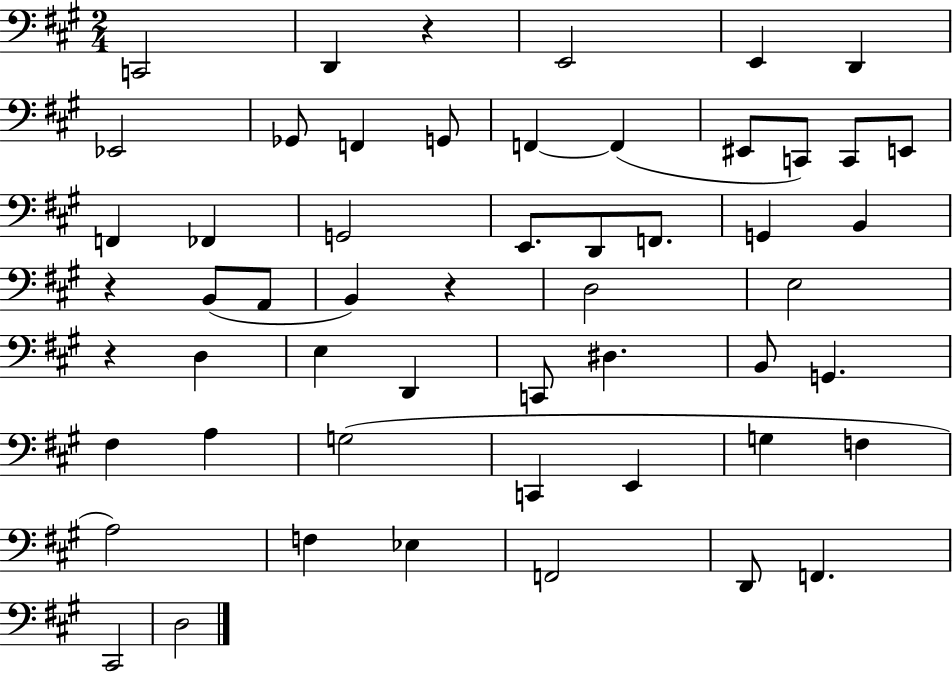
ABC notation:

X:1
T:
M:2/4
L:1/8
K:A clef=bass
=C,,4 | D,,2 z2 | E,,4 | E,,2 D,,2 |
_E,,4 | _G,, =F,,2 =G,, | =F,,2- (=F,,2 | ^E,, =C,,) =C,, =E,, |
=F,,2 _F,,2 | =G,,4 | E,,3/2 D,, =F,,3/2 | =G,,2 B,,2 |
z2 (B,, A,, | B,,2) z2 | D,4 | E,4 |
z2 D,2 | E,2 D,,2 | =C,, ^D,3 | B,, =G,,3 |
F,2 A,2 | (=G,4 | =C,,2 E,,2 | =G,2 =F,2 |
A,4) | =F,2 _E,2 | =F,,4 | D,, =F,,3 |
C,,4 | D,4 |]